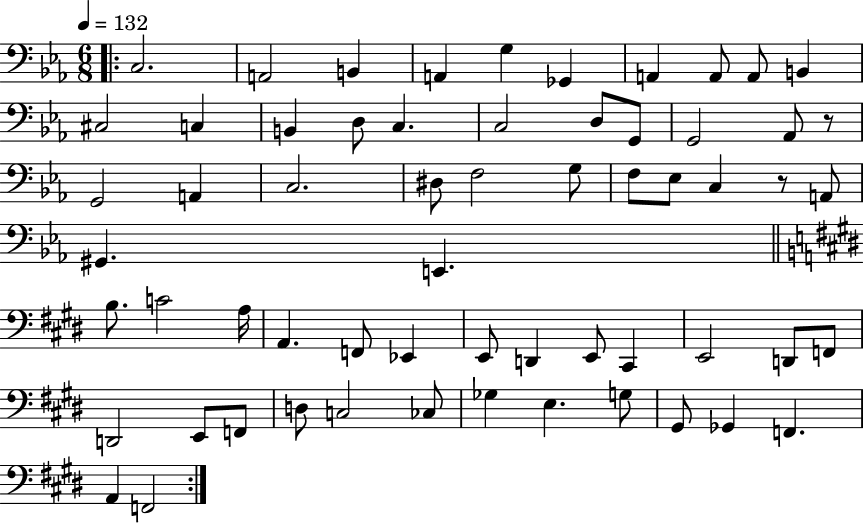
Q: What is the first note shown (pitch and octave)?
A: C3